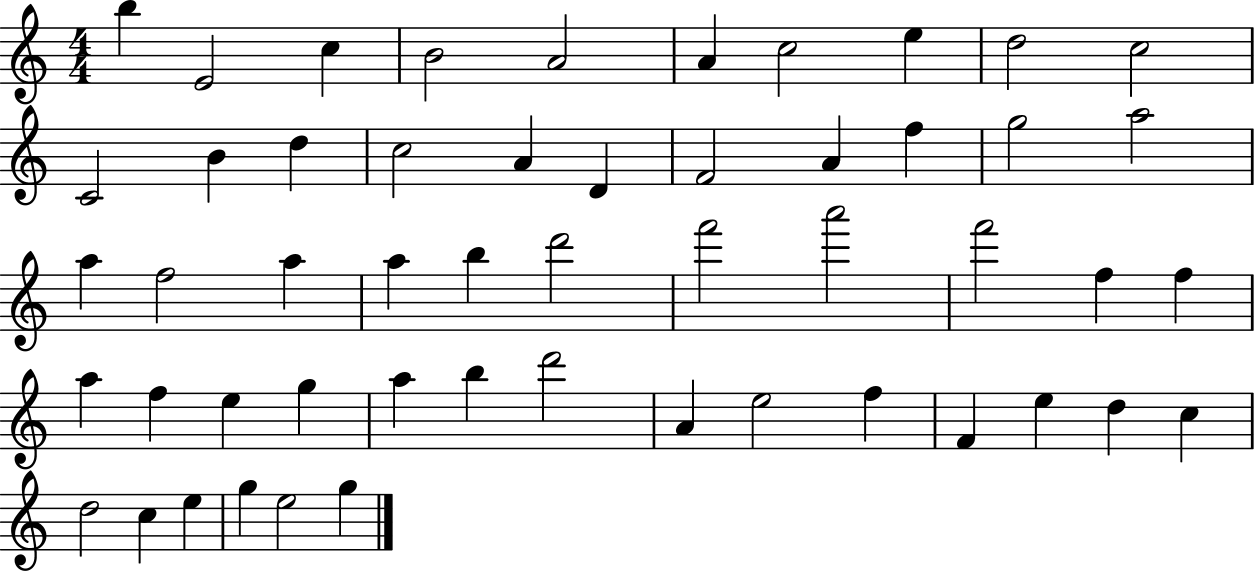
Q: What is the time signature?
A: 4/4